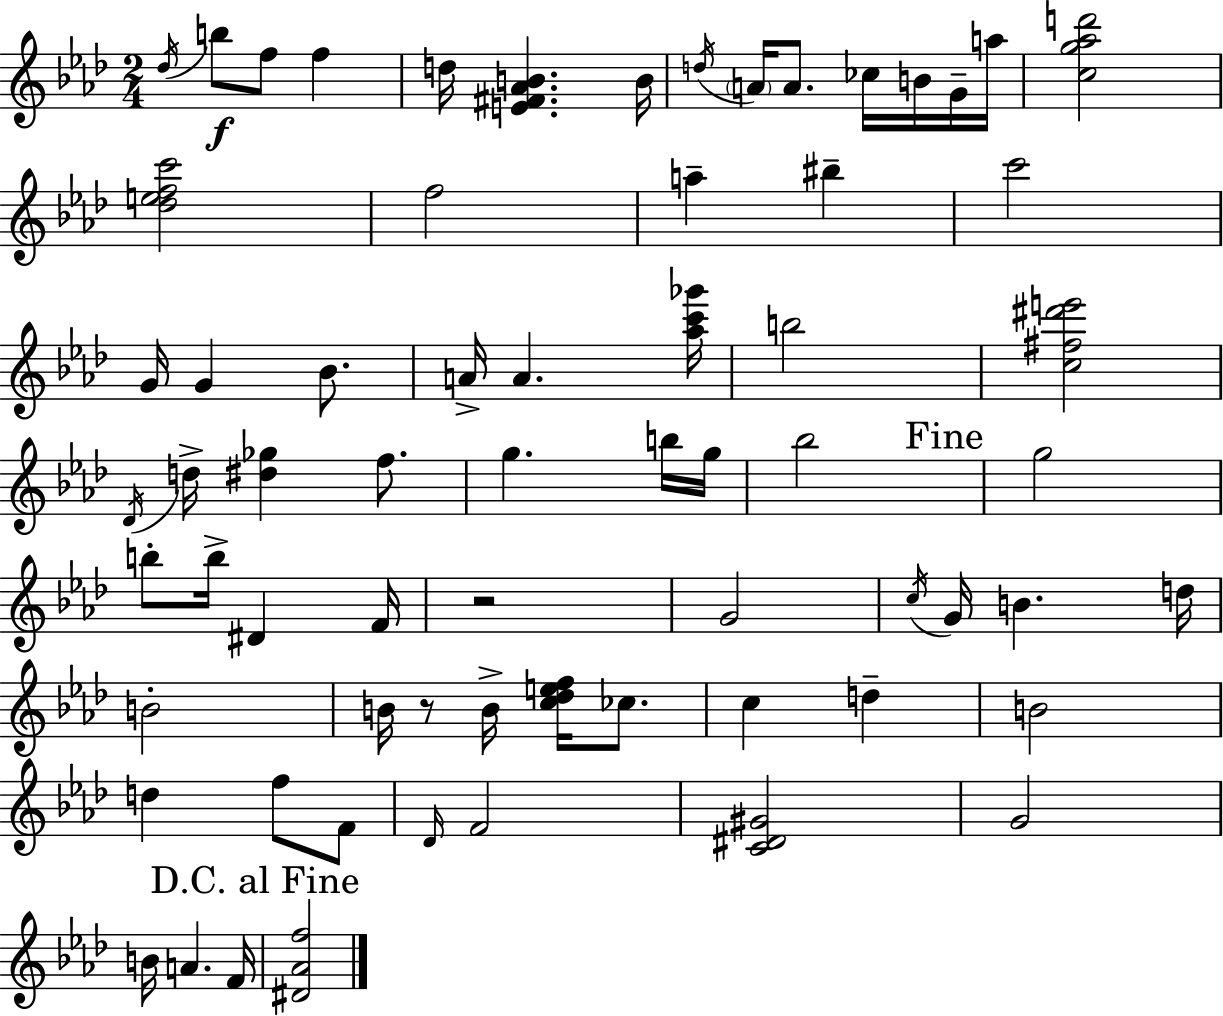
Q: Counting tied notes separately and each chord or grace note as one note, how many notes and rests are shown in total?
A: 67